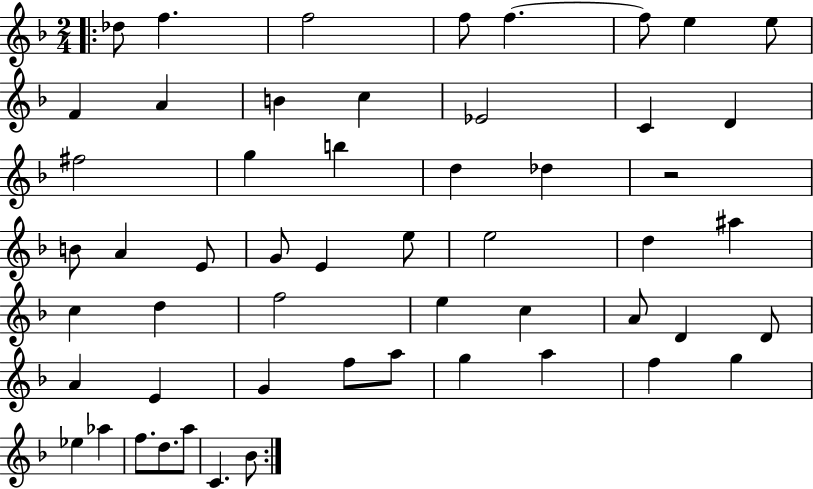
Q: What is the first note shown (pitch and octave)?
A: Db5